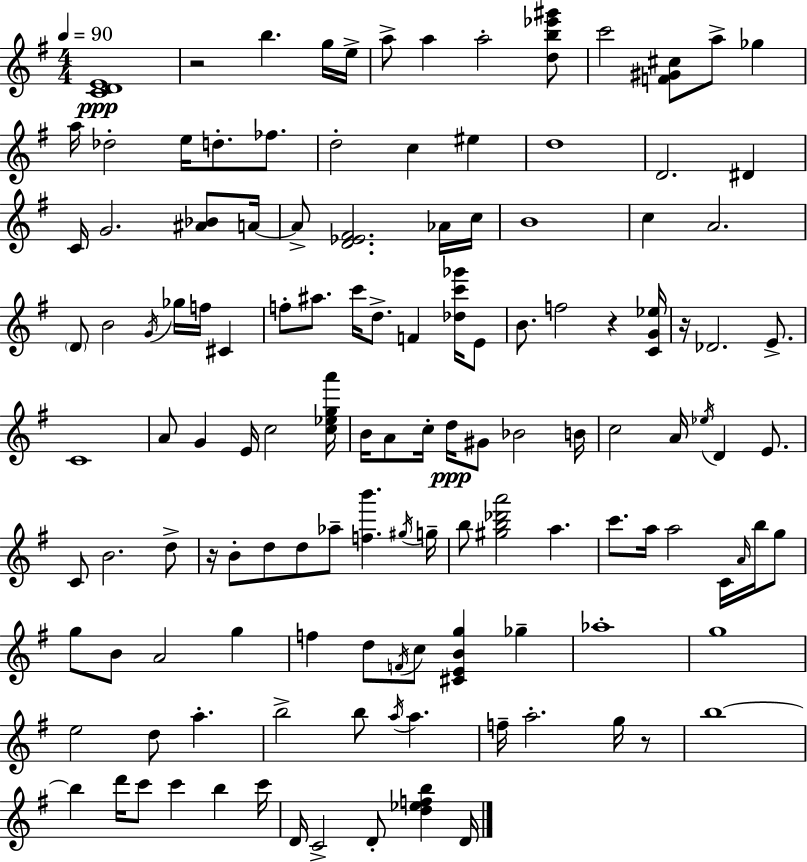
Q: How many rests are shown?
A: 5